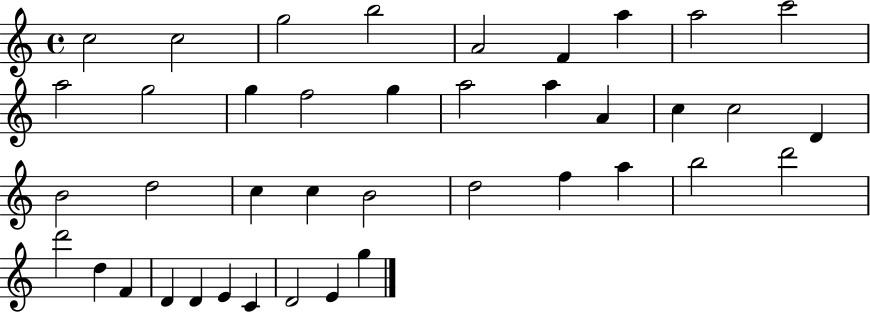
X:1
T:
M:C
L:1/8
K:C
c4 c4 | g4 b4 | A4 F2 a2 | a4 c'4 |
a4 g4 | g2 f4 g2 | a4 a2 A2 | c2 c4 D2 |
B4 d4 | c2 c2 B4 | d4 f2 a2 | b4 d'4 |
d'4 d2 F2 | D2 D2 E2 C2 | D4 E2 g2 |]